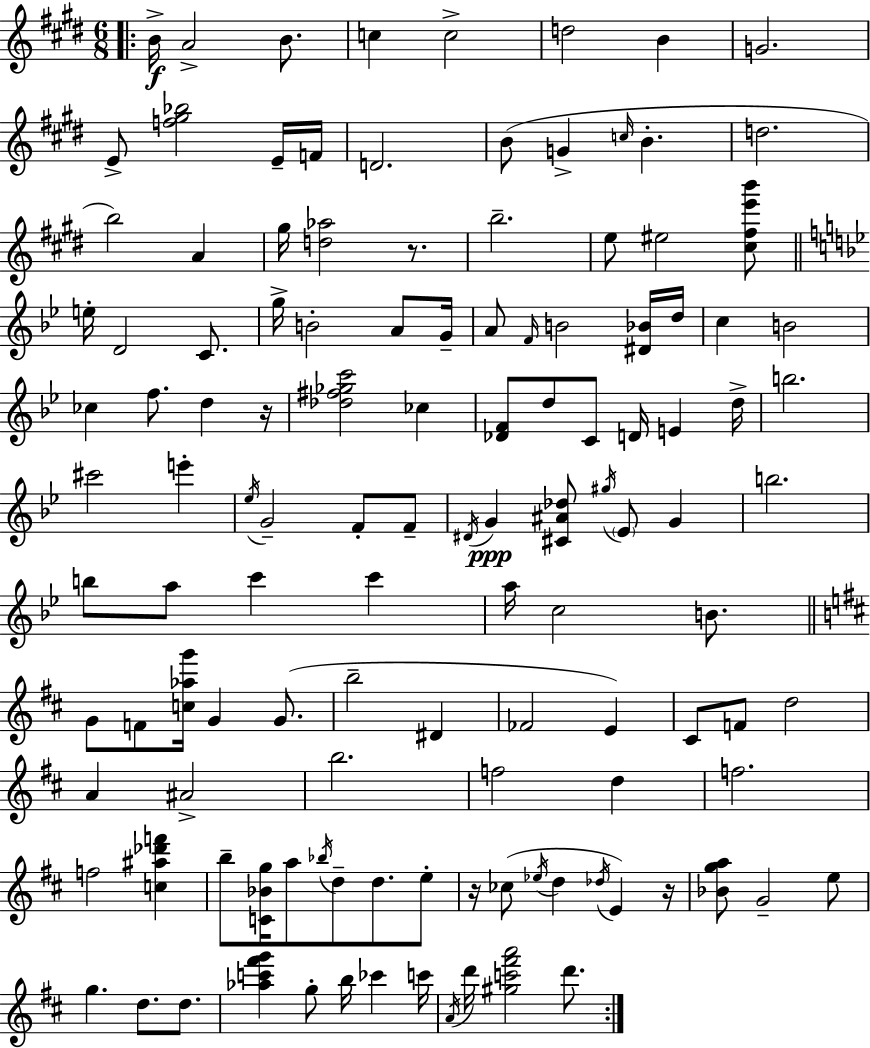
B4/s A4/h B4/e. C5/q C5/h D5/h B4/q G4/h. E4/e [F5,G#5,Bb5]/h E4/s F4/s D4/h. B4/e G4/q {C5/s} B4/q. D5/h. B5/h A4/q G#5/s [D5,Ab5]/h R/e. B5/h. E5/e E#5/h [C#5,F#5,E6,B6]/e E5/s D4/h C4/e. G5/s B4/h A4/e G4/s A4/e {F4/s} B4/h [D#4,Bb4]/s D5/s C5/q B4/h Cb5/q F5/e. D5/q R/s [Db5,F#5,Gb5,C6]/h Cb5/q [Db4,F4]/e D5/e C4/e D4/s E4/q D5/s B5/h. C#6/h E6/q {Eb5/s} G4/h F4/e F4/e {D#4/s} G4/q [C#4,A#4,Db5]/e {G#5/s} Eb4/e G4/q B5/h. B5/e A5/e C6/q C6/q A5/s C5/h B4/e. G4/e F4/e [C5,Ab5,G6]/s G4/q G4/e. B5/h D#4/q Fb4/h E4/q C#4/e F4/e D5/h A4/q A#4/h B5/h. F5/h D5/q F5/h. F5/h [C5,A#5,Db6,F6]/q B5/e [C4,Bb4,G5]/s A5/e {Bb5/s} D5/e D5/e. E5/e R/s Cb5/e {Eb5/s} D5/q {Db5/s} E4/q R/s [Bb4,G5,A5]/e G4/h E5/e G5/q. D5/e. D5/e. [Ab5,C6,F#6,G6]/q G5/e B5/s Cb6/q C6/s {A4/s} D6/s [G#5,C6,F#6,A6]/h D6/e.